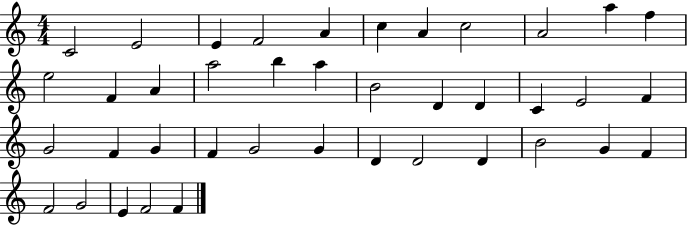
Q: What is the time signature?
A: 4/4